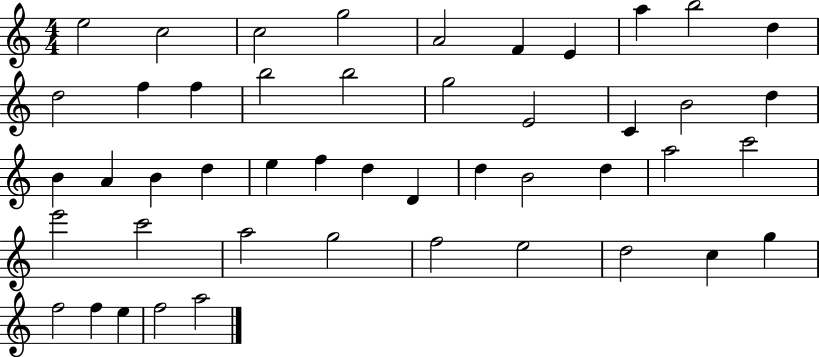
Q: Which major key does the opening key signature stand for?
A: C major